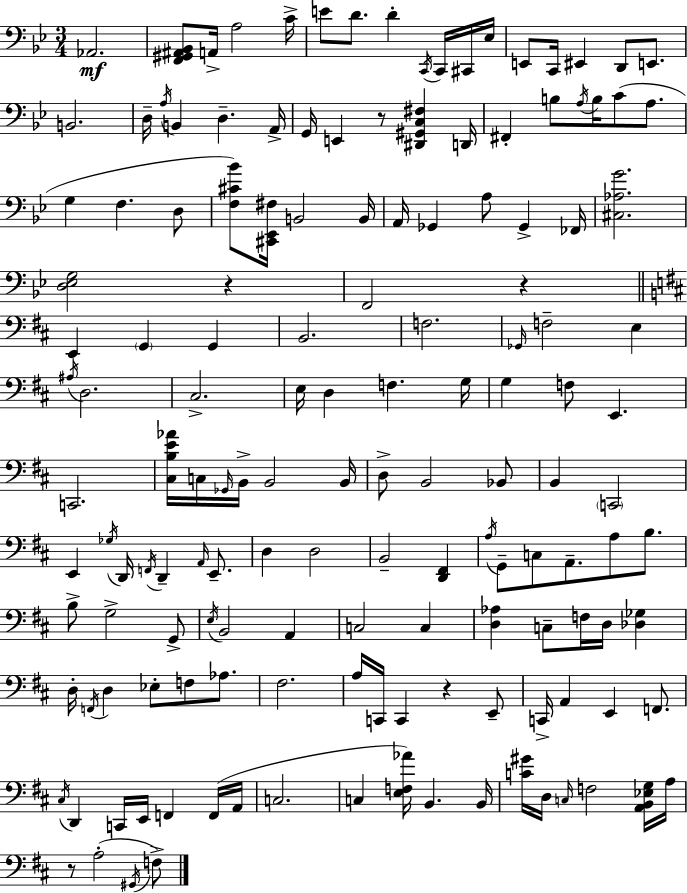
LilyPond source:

{
  \clef bass
  \numericTimeSignature
  \time 3/4
  \key g \minor
  aes,2.\mf | <f, gis, ais, bes,>8 a,16-> a2 c'16-> | e'8 d'8. d'4-. \acciaccatura { c,16 } c,16 cis,16 ees16 | e,8 c,16 eis,4 d,8 e,8. | \break b,2. | d16-- \acciaccatura { a16 } b,4 d4.-- a,16-> | g,16 e,4 r8 <dis, gis, c fis>4 d,16 | fis,4-. b8 \acciaccatura { a16 } b16 c'8( a8. | \break g4 f4. d8 | <f cis' bes'>8) <cis, ees, fis>16 b,2 b,16 | a,16 ges,4 a8 ges,4-> fes,16 | <cis aes g'>2. | \break <d ees g>2 r4 | f,2 r4 | \bar "||" \break \key d \major e,4 \parenthesize g,4 g,4 | b,2. | f2. | \grace { ges,16 } f2-- e4 | \break \acciaccatura { ais16 } d2. | cis2.-> | e16 d4 f4. g16 | g4 f8 e,4. | \break c,2. | <cis b e' aes'>16 c16 \grace { ges,16 } b,16-> b,2 b,16 | d8-> b,2 bes,8 | b,4 \parenthesize c,2 | \break e,4 \acciaccatura { ges16 } d,16 \acciaccatura { f,16 } d,4-- \grace { a,16 } e,8.-- | d4 d2 | b,2-- <d, fis,>4 | \acciaccatura { a16 } g,8-- c8 a,8.-- a8 b8. | \break b8-> g2-> g,8-> | \acciaccatura { e16 } b,2 a,4 | c2 c4 | <d aes>4 c8-- f16 d16 <des ges>4 | \break d16-. \acciaccatura { f,16 } d4 ees8-. f8 aes8. | fis2. | a16 c,16 c,4 r4 e,8-- | c,16-> a,4 e,4 f,8. | \break \acciaccatura { cis16 } d,4 c,16 e,16 f,4 f,16( a,16 | c2. | c4 <e f aes'>16) b,4. b,16 | <c' gis'>16 d16 \grace { c16 } f2 <a, b, ees g>16 a16 | \break r8 a2-.( \acciaccatura { gis,16 } f8->) | \bar "|."
}